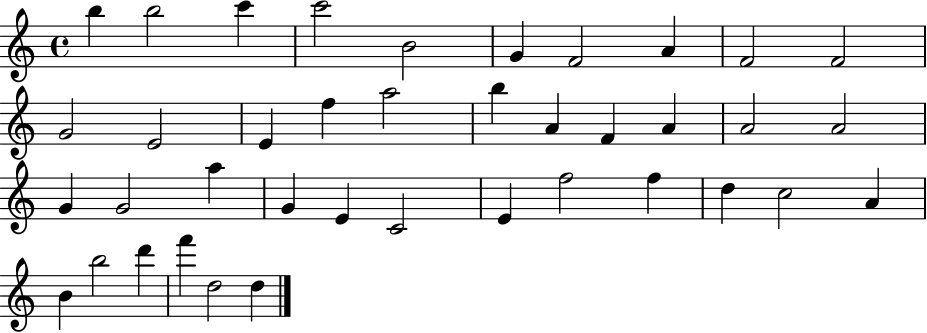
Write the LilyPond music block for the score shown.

{
  \clef treble
  \time 4/4
  \defaultTimeSignature
  \key c \major
  b''4 b''2 c'''4 | c'''2 b'2 | g'4 f'2 a'4 | f'2 f'2 | \break g'2 e'2 | e'4 f''4 a''2 | b''4 a'4 f'4 a'4 | a'2 a'2 | \break g'4 g'2 a''4 | g'4 e'4 c'2 | e'4 f''2 f''4 | d''4 c''2 a'4 | \break b'4 b''2 d'''4 | f'''4 d''2 d''4 | \bar "|."
}